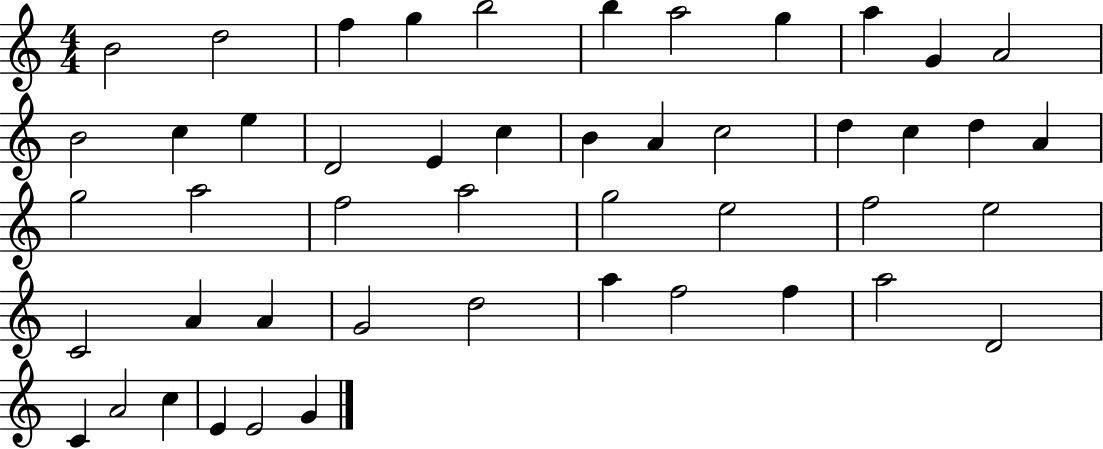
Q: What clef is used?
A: treble